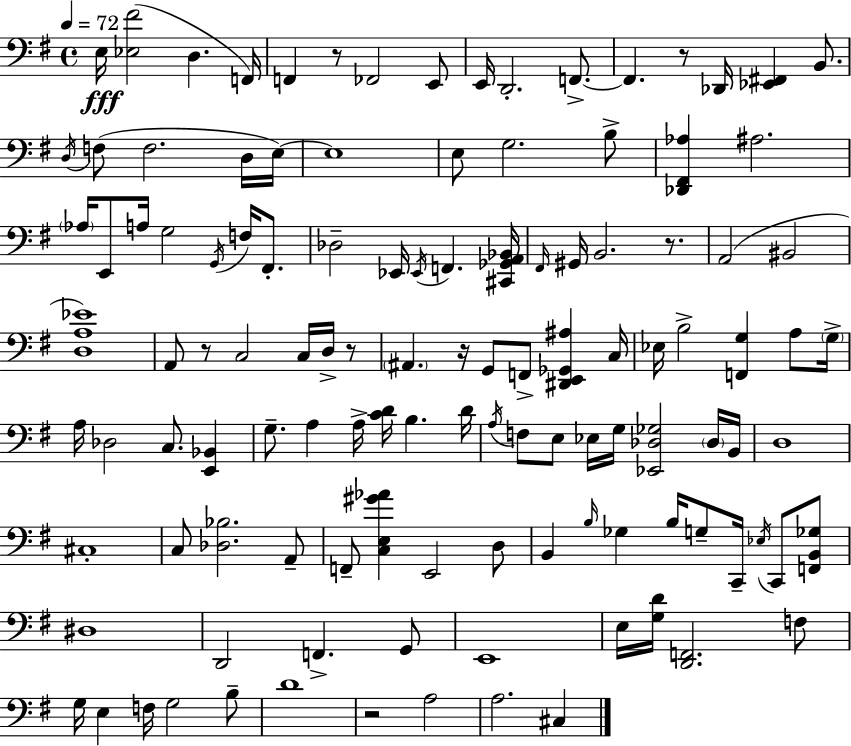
{
  \clef bass
  \time 4/4
  \defaultTimeSignature
  \key g \major
  \tempo 4 = 72
  e16\fff <ees fis'>2( d4. f,16) | f,4 r8 fes,2 e,8 | e,16 d,2.-. f,8.->~ | f,4. r8 des,16 <ees, fis,>4 b,8. | \break \acciaccatura { d16 } f8( f2. d16 e16~) | e1 | e8 g2. b8-> | <des, fis, aes>4 ais2. | \break \parenthesize aes16 e,8 a16 g2 \acciaccatura { g,16 } f16 fis,8.-. | des2-- ees,16 \acciaccatura { ees,16 } f,4. <cis, ges, a, bes,>16 | \grace { fis,16 } gis,16 b,2. r8. | a,2( bis,2 | \break <d a ees'>1) | a,8 r8 c2 c16 d16-> r8 | \parenthesize ais,4. r16 g,8 f,8-> <dis, e, ges, ais>4 c16 | ees16 b2-> <f, g>4 a8 \parenthesize g16-> | \break a16 des2 c8. <e, bes,>4 | g8.-- a4 a16-> <c' d'>16 b4. d'16 | \acciaccatura { a16 } f8 e8 ees16 g16 <ees, des ges>2 \parenthesize des16 b,16 | d1 | \break cis1-. | c8 <des bes>2. a,8-- | f,8-- <c e gis' aes'>4 e,2 d8 | b,4 \grace { b16 } ges4 b16 g8-- c,16-- \acciaccatura { ees16 } c,8 <f, b, ges>8 | \break dis1 | d,2 f,4.-> g,8 | e,1 | e16 <g d'>16 <d, f,>2. f8 | \break g16 e4 f16 g2 b8-- | d'1 | r2 a2 | a2. cis4 | \break \bar "|."
}